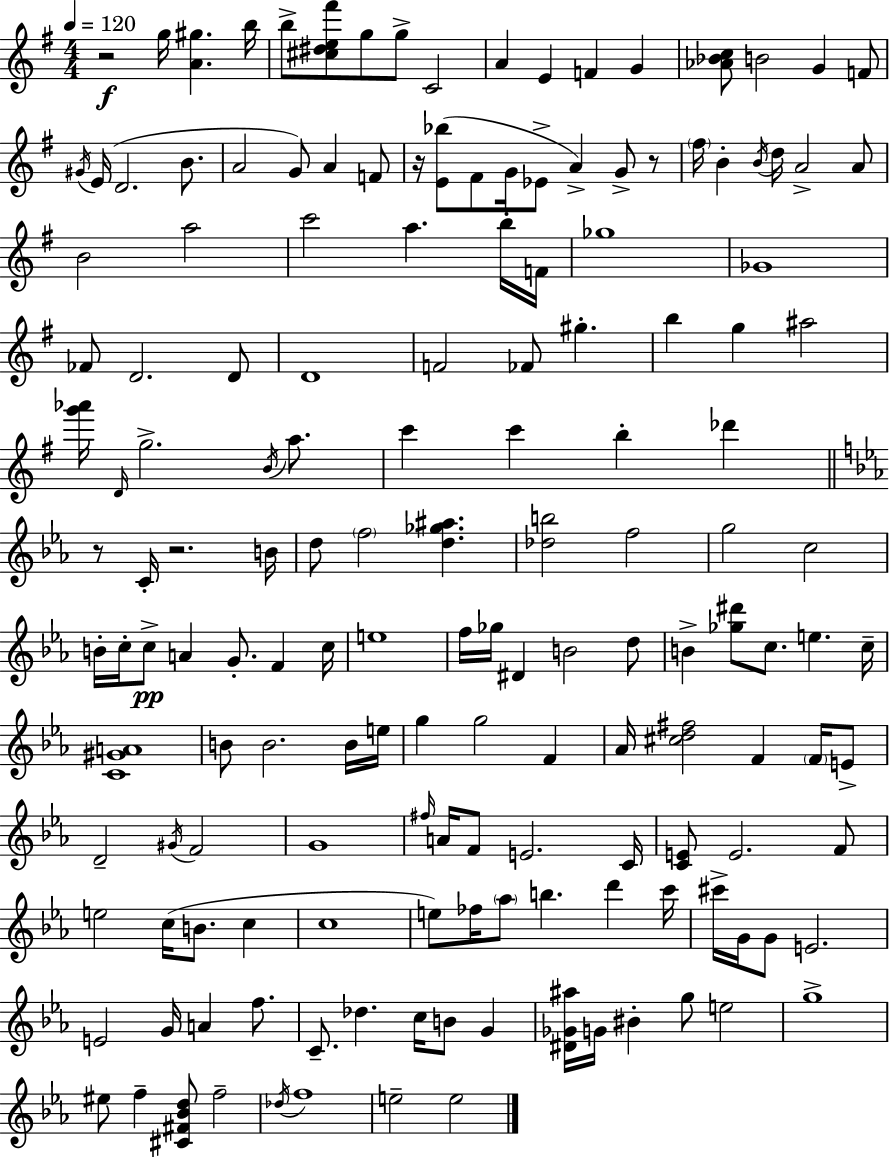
R/h G5/s [A4,G#5]/q. B5/s B5/e [C#5,D#5,E5,F#6]/e G5/e G5/e C4/h A4/q E4/q F4/q G4/q [Ab4,Bb4,C5]/e B4/h G4/q F4/e {G#4/s} E4/s D4/h. B4/e. A4/h G4/e A4/q F4/e R/s [E4,Bb5]/e F#4/e G4/s Eb4/e A4/q G4/e R/e F#5/s B4/q {B4/s} D5/s A4/h A4/e B4/h A5/h C6/h A5/q. B5/s F4/s Gb5/w Gb4/w Fb4/e D4/h. D4/e D4/w F4/h Fb4/e G#5/q. B5/q G5/q A#5/h [G6,Ab6]/s {D4/s} G5/h. {B4/s} A5/e. C6/q C6/q B5/q Db6/q R/e C4/s R/h. B4/s D5/e F5/h [D5,Gb5,A#5]/q. [Db5,B5]/h F5/h G5/h C5/h B4/s C5/s C5/e A4/q G4/e. F4/q C5/s E5/w F5/s Gb5/s D#4/q B4/h D5/e B4/q [Gb5,D#6]/e C5/e. E5/q. C5/s [C4,G#4,A4]/w B4/e B4/h. B4/s E5/s G5/q G5/h F4/q Ab4/s [C#5,D5,F#5]/h F4/q F4/s E4/e D4/h {G#4/s} F4/h G4/w {F#5/s} A4/s F4/e E4/h. C4/s [C4,E4]/e E4/h. F4/e E5/h C5/s B4/e. C5/q C5/w E5/e Fb5/s Ab5/e B5/q. D6/q C6/s C#6/s G4/s G4/e E4/h. E4/h G4/s A4/q F5/e. C4/e. Db5/q. C5/s B4/e G4/q [D#4,Gb4,A#5]/s G4/s B#4/q G5/e E5/h G5/w E#5/e F5/q [C#4,F#4,Bb4,D5]/e F5/h {Db5/s} F5/w E5/h E5/h